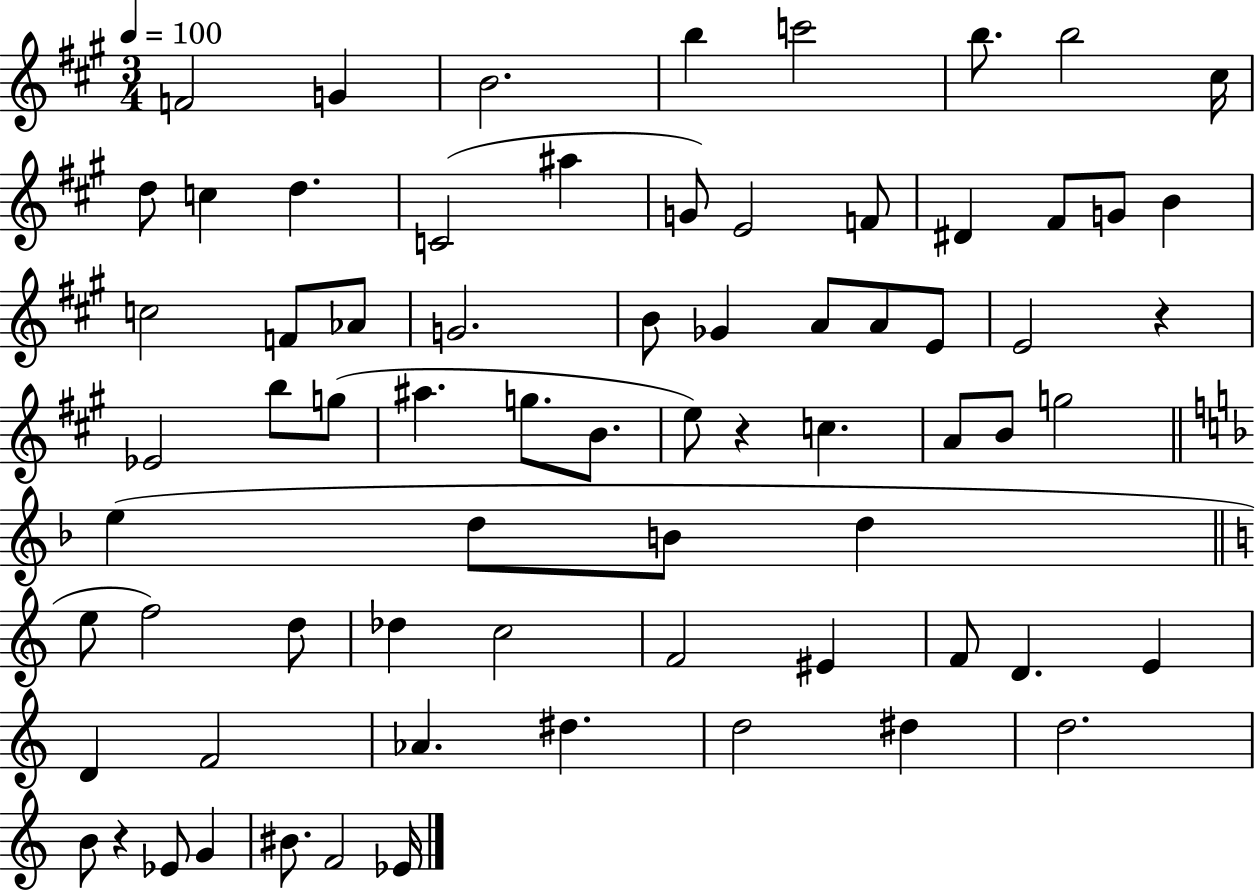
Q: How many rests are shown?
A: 3